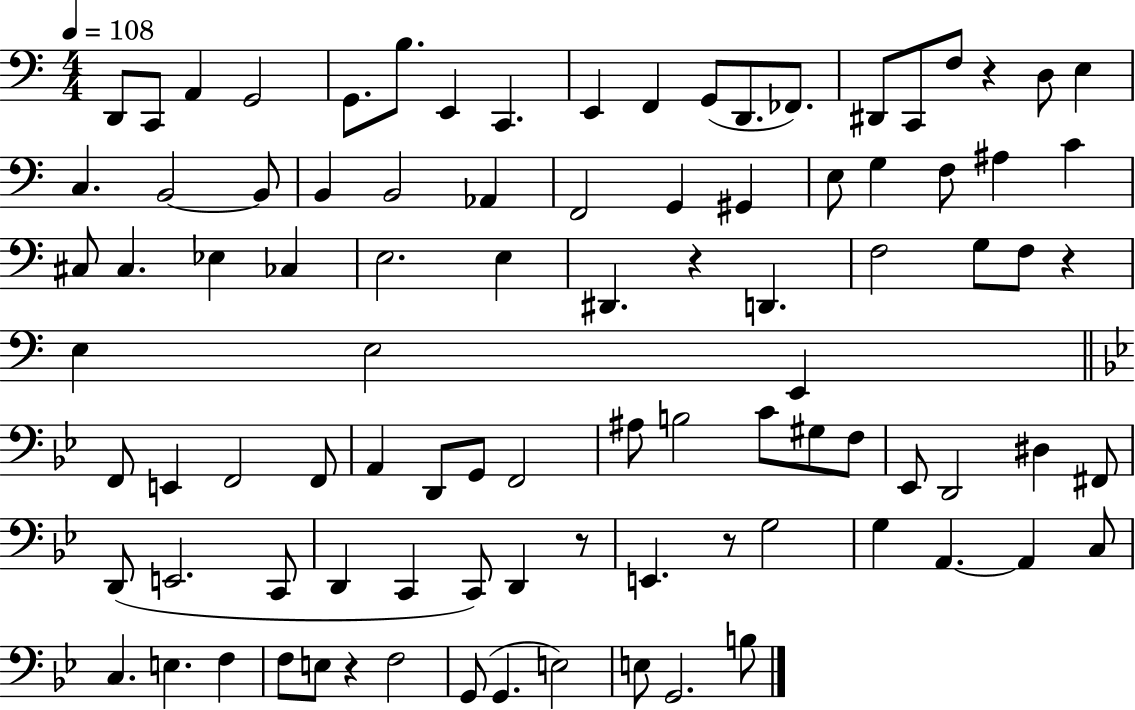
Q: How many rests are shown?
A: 6